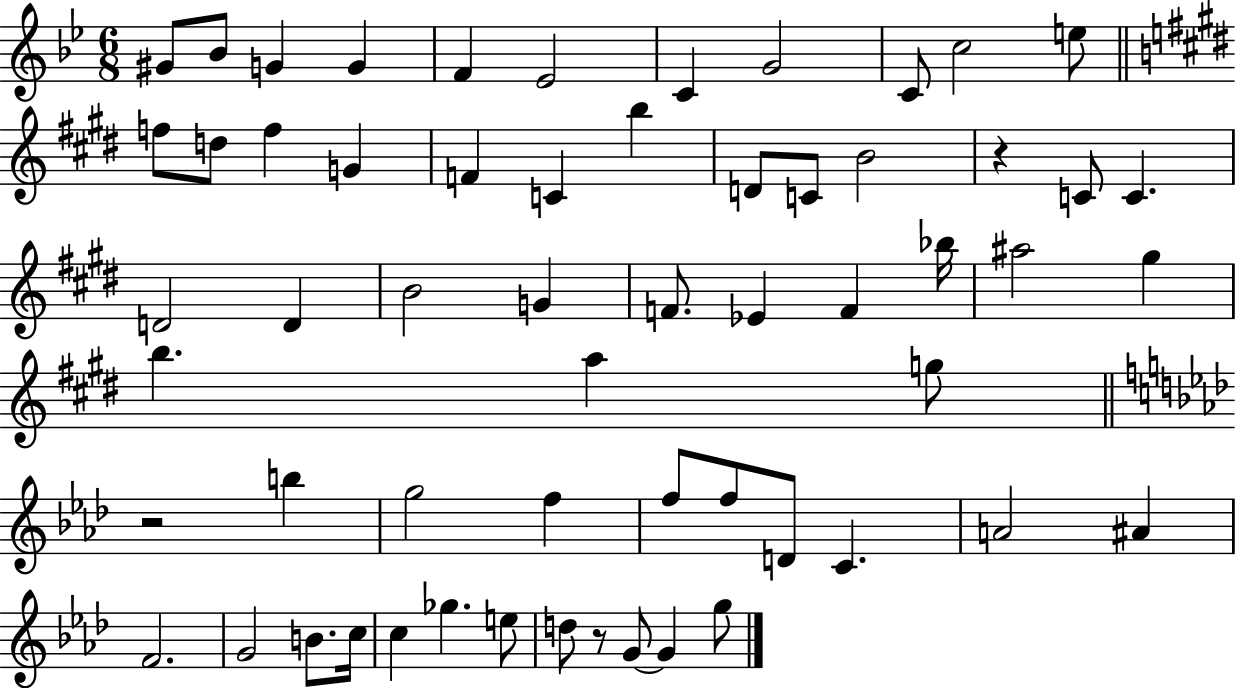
{
  \clef treble
  \numericTimeSignature
  \time 6/8
  \key bes \major
  gis'8 bes'8 g'4 g'4 | f'4 ees'2 | c'4 g'2 | c'8 c''2 e''8 | \break \bar "||" \break \key e \major f''8 d''8 f''4 g'4 | f'4 c'4 b''4 | d'8 c'8 b'2 | r4 c'8 c'4. | \break d'2 d'4 | b'2 g'4 | f'8. ees'4 f'4 bes''16 | ais''2 gis''4 | \break b''4. a''4 g''8 | \bar "||" \break \key f \minor r2 b''4 | g''2 f''4 | f''8 f''8 d'8 c'4. | a'2 ais'4 | \break f'2. | g'2 b'8. c''16 | c''4 ges''4. e''8 | d''8 r8 g'8~ g'4 g''8 | \break \bar "|."
}